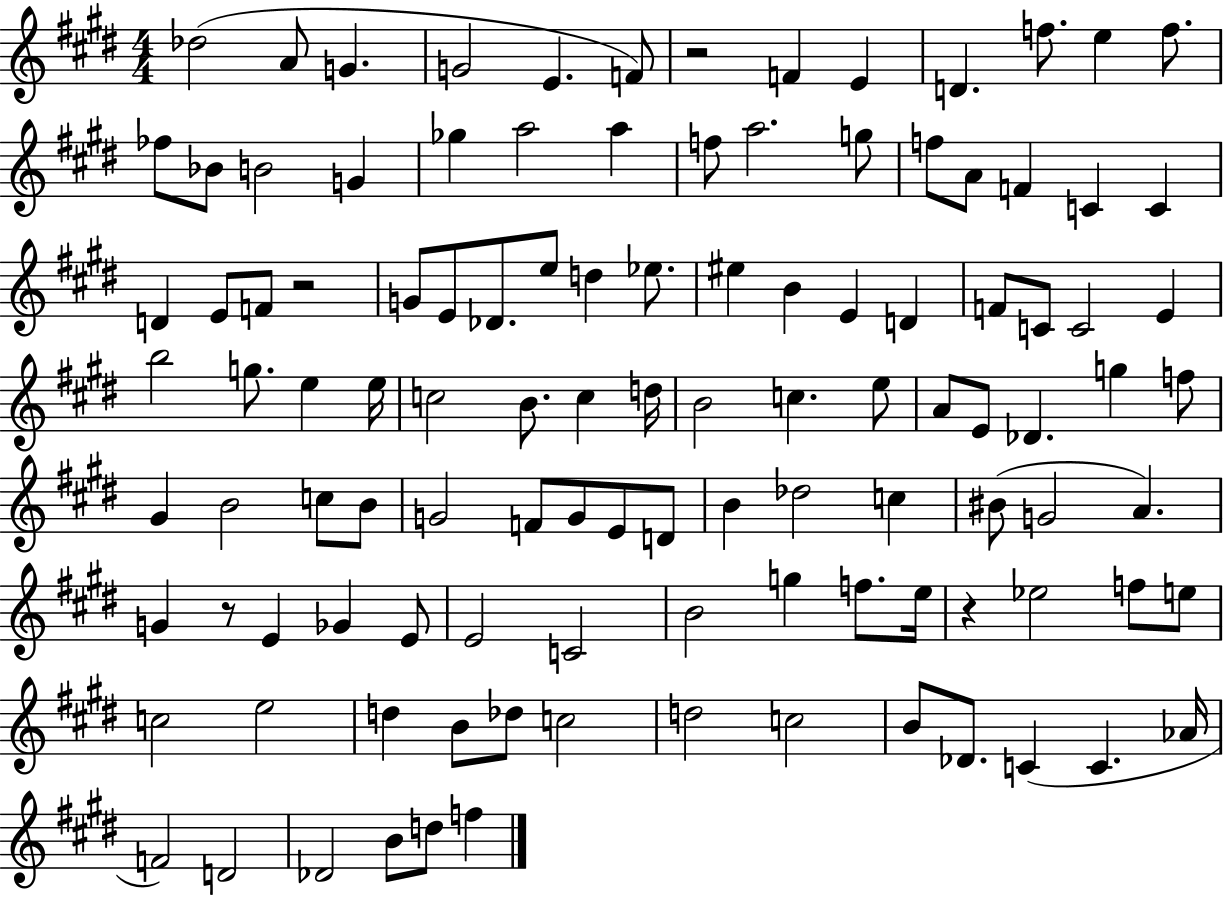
Db5/h A4/e G4/q. G4/h E4/q. F4/e R/h F4/q E4/q D4/q. F5/e. E5/q F5/e. Fb5/e Bb4/e B4/h G4/q Gb5/q A5/h A5/q F5/e A5/h. G5/e F5/e A4/e F4/q C4/q C4/q D4/q E4/e F4/e R/h G4/e E4/e Db4/e. E5/e D5/q Eb5/e. E#5/q B4/q E4/q D4/q F4/e C4/e C4/h E4/q B5/h G5/e. E5/q E5/s C5/h B4/e. C5/q D5/s B4/h C5/q. E5/e A4/e E4/e Db4/q. G5/q F5/e G#4/q B4/h C5/e B4/e G4/h F4/e G4/e E4/e D4/e B4/q Db5/h C5/q B#4/e G4/h A4/q. G4/q R/e E4/q Gb4/q E4/e E4/h C4/h B4/h G5/q F5/e. E5/s R/q Eb5/h F5/e E5/e C5/h E5/h D5/q B4/e Db5/e C5/h D5/h C5/h B4/e Db4/e. C4/q C4/q. Ab4/s F4/h D4/h Db4/h B4/e D5/e F5/q